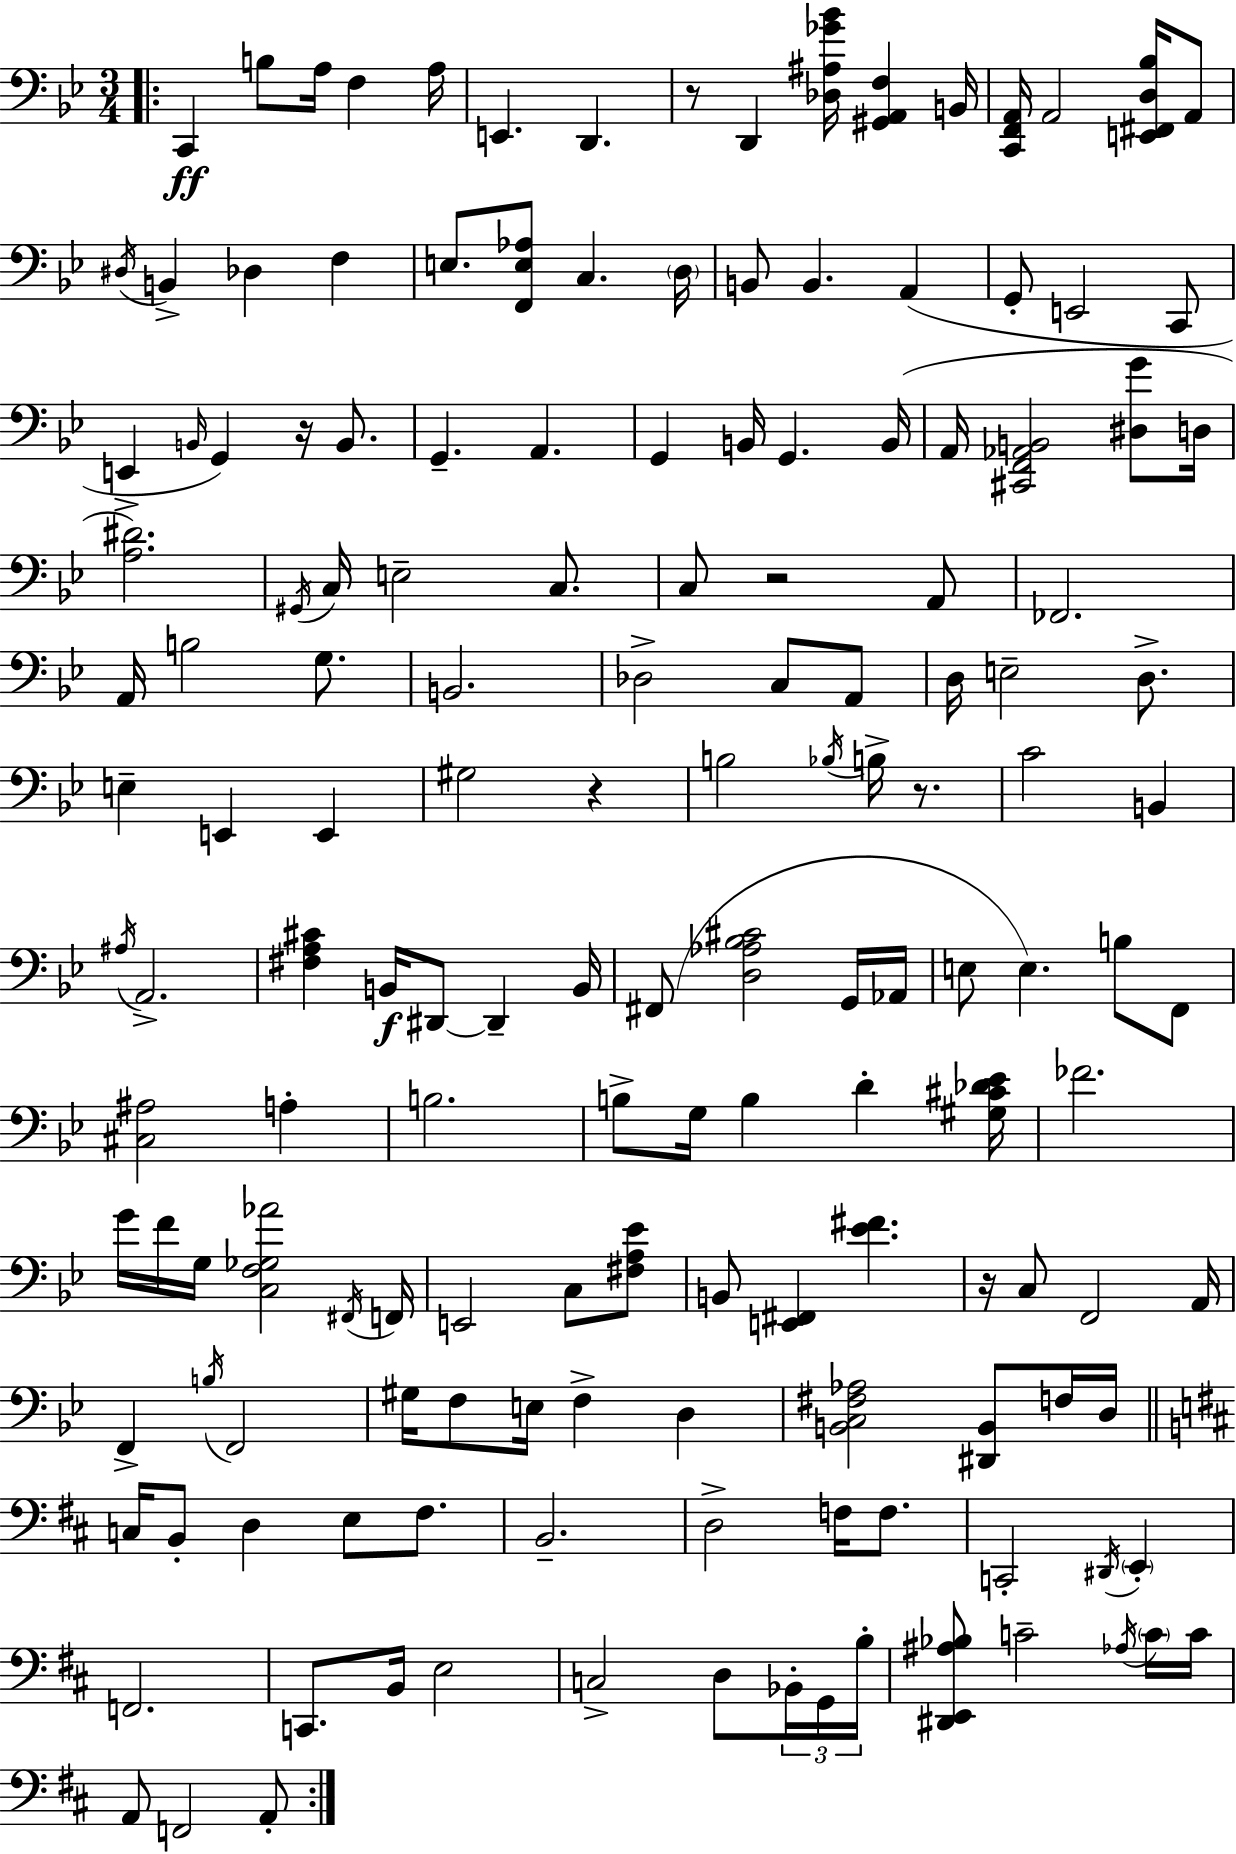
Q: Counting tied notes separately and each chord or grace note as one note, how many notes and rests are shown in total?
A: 156